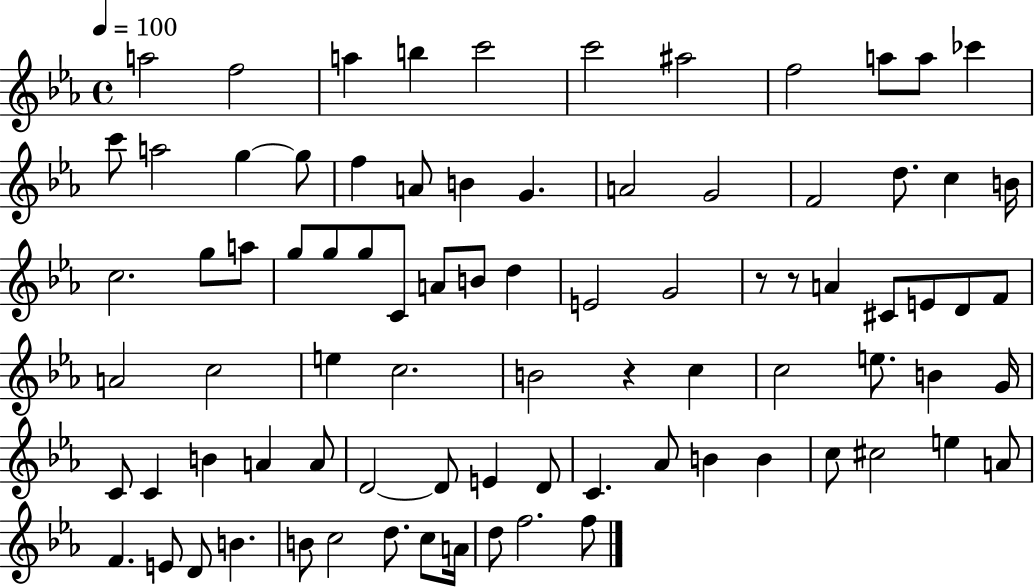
{
  \clef treble
  \time 4/4
  \defaultTimeSignature
  \key ees \major
  \tempo 4 = 100
  a''2 f''2 | a''4 b''4 c'''2 | c'''2 ais''2 | f''2 a''8 a''8 ces'''4 | \break c'''8 a''2 g''4~ g''8 | f''4 a'8 b'4 g'4. | a'2 g'2 | f'2 d''8. c''4 b'16 | \break c''2. g''8 a''8 | g''8 g''8 g''8 c'8 a'8 b'8 d''4 | e'2 g'2 | r8 r8 a'4 cis'8 e'8 d'8 f'8 | \break a'2 c''2 | e''4 c''2. | b'2 r4 c''4 | c''2 e''8. b'4 g'16 | \break c'8 c'4 b'4 a'4 a'8 | d'2~ d'8 e'4 d'8 | c'4. aes'8 b'4 b'4 | c''8 cis''2 e''4 a'8 | \break f'4. e'8 d'8 b'4. | b'8 c''2 d''8. c''8 a'16 | d''8 f''2. f''8 | \bar "|."
}